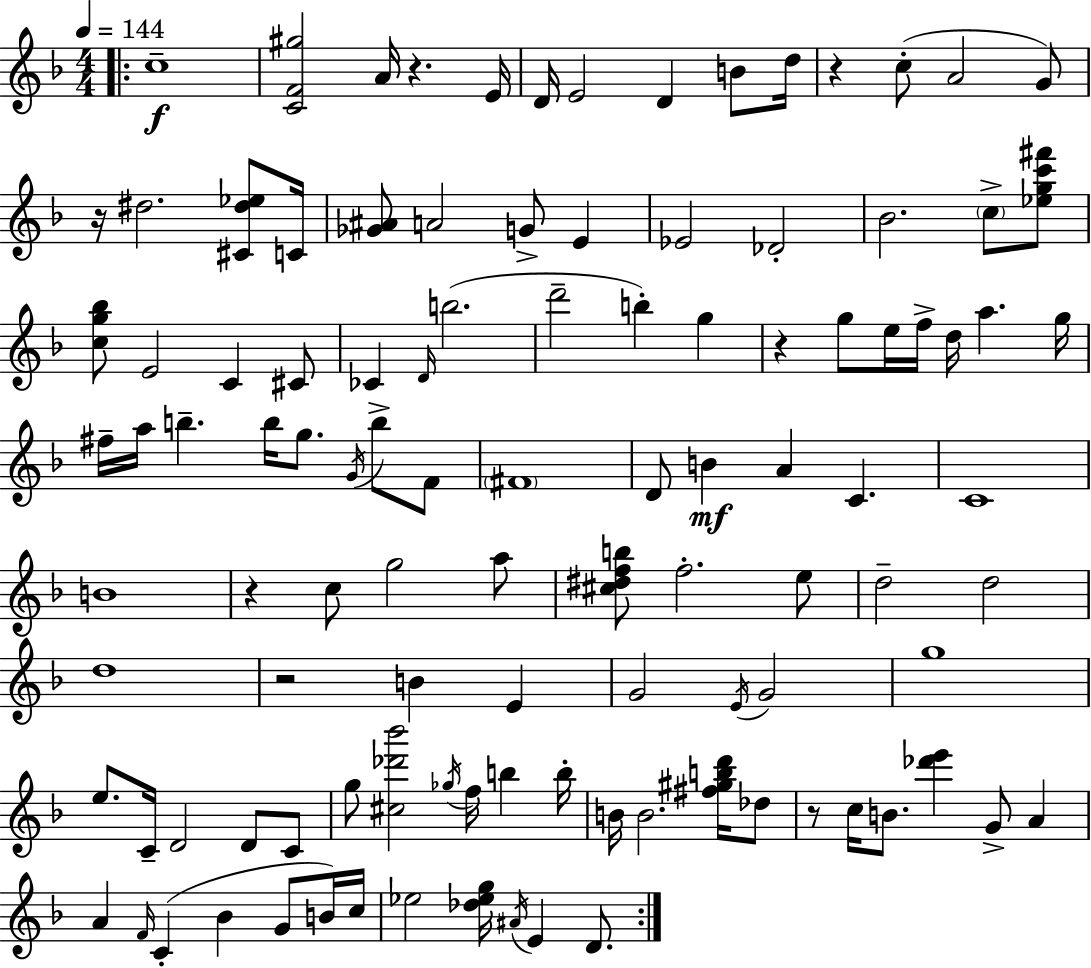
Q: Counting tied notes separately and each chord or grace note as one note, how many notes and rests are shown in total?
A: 109